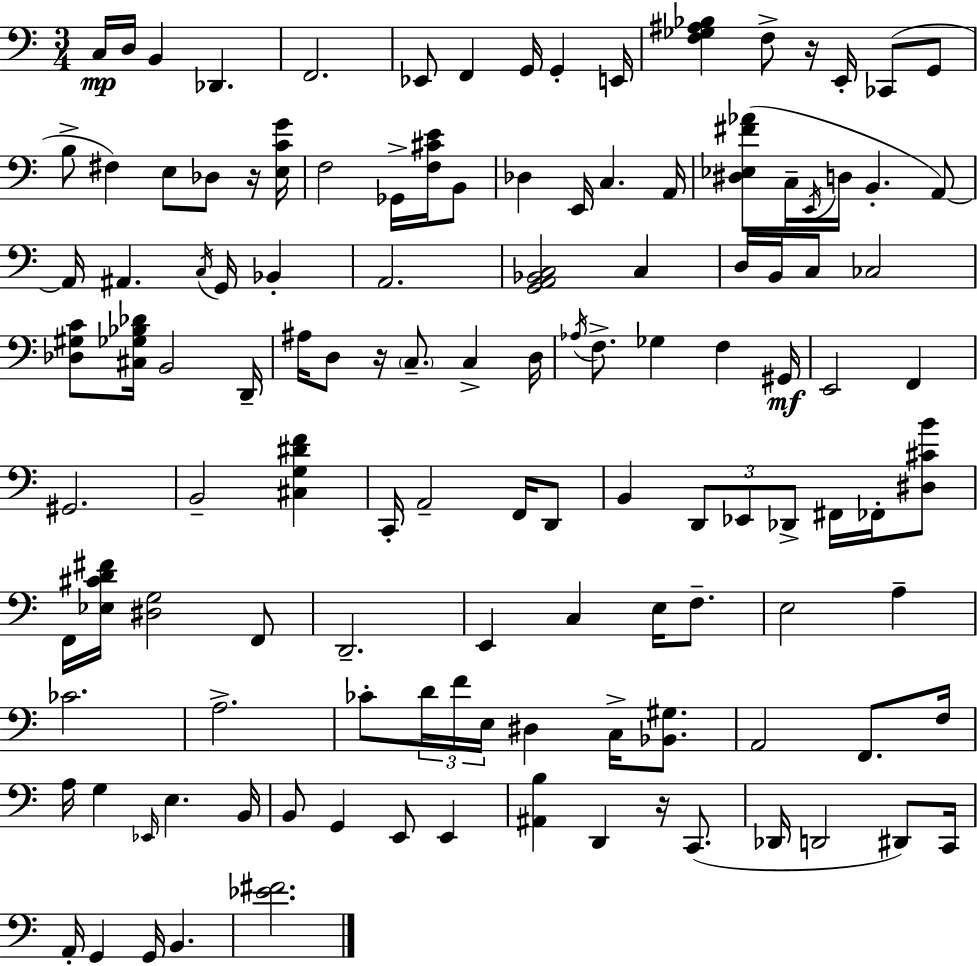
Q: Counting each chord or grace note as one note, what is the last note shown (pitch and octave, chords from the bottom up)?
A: [Eb4,F#4]